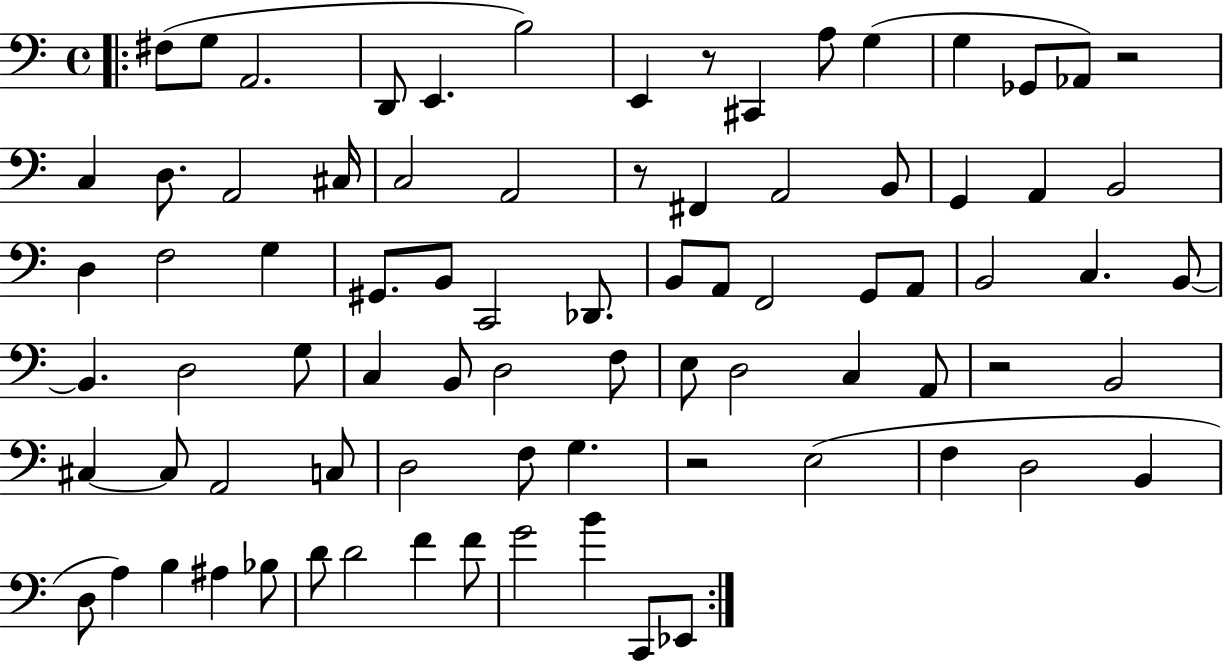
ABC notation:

X:1
T:
M:C
L:1/8
K:C clef=bass
|: (^F, G, A,,6 | D,, E,,3 B,4) | E,,2 z ^C,,2 A, (G,2 | G,2 _G,, _A,,) z4 |
C,2 D,3/2 A,,4 ^C,/2 | C,4 A,,4 | z ^F,,2 A,,4 B,, | G,,2 A,,2 B,,4 |
D,2 F,4 G,2 | ^G,,3/2 B,, C,,4 _D,,3/2 | B,, A,, F,,4 G,, A,, | B,,4 C,3 B,,- |
B,,3 D,4 G, | C,2 B,, D,4 F, | E, D,4 C,2 A,, | z4 B,,4 |
^C,2- ^C, A,,4 =C, | D,4 F, G,3 | z4 (E,4 | F,2 D,4 B,,2 |
D, A,2) B,2 ^A,2 _B, | D D4 F2 F | G4 B2 C,, _E,, :|